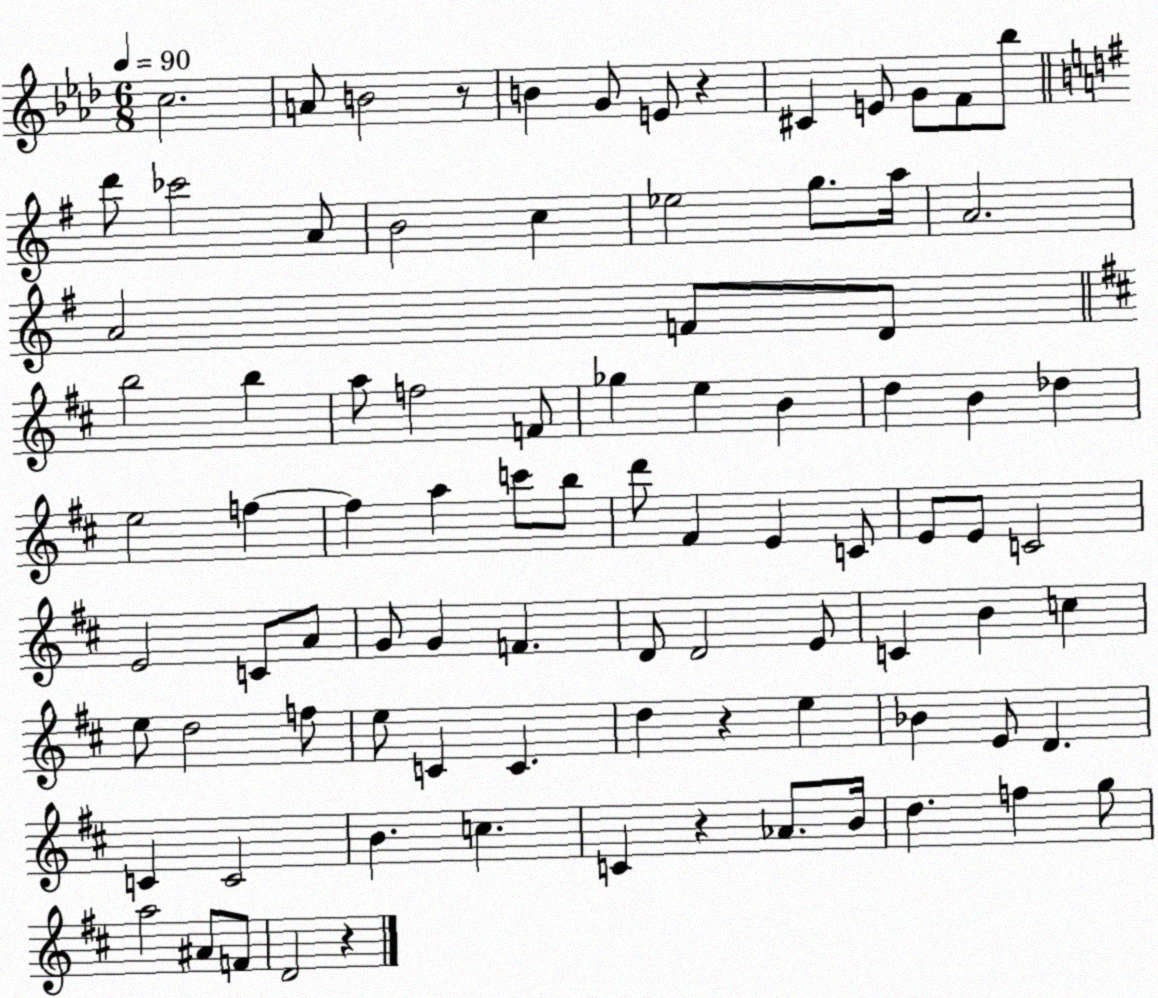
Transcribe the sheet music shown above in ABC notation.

X:1
T:
M:6/8
L:1/8
Q:1/4=90
K:Ab
c6 | =A =B4 z | =B2 G =E z2 | ^C2 =E G F b ||
K:Em
d' _c'4 A | B4 c2 | _e4 g3/2 a/2 | A6 |
A4 =F D ||
K:Bm
b4 b2 | a =f4 =F | _g2 e2 B2 | d2 B2 _d2 |
e4 =f2- | =f2 a2 =c' b | d' F2 E2 =C | E E =C4 |
E4 =C A | G G2 =F3 | D D4 E | =C2 B2 =c2 |
e d4 =f | e =C2 =C3 | d2 z2 e2 | _B2 E D3 |
=C2 =C4 | B3 =c3 | =C2 z2 _A3/2 B/2 | d3 =f2 g |
a4 ^A =F | D4 z2 |]